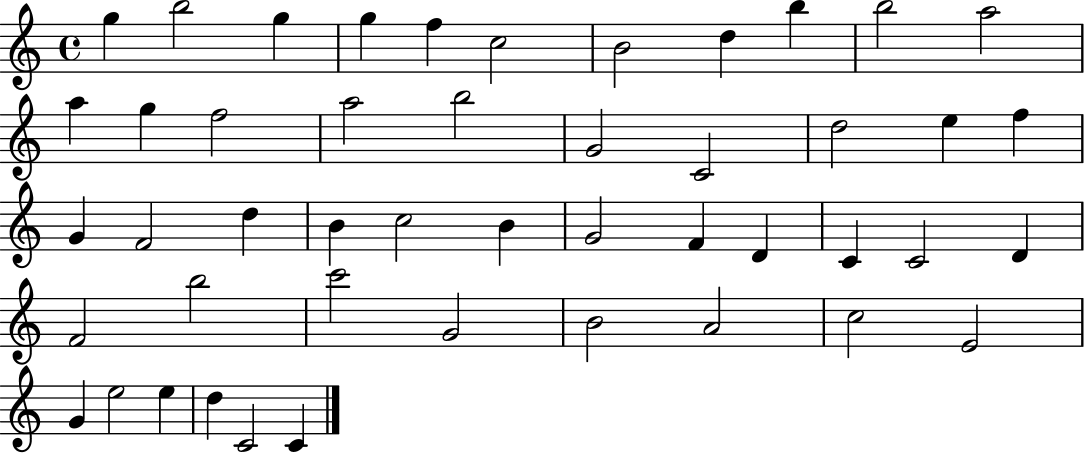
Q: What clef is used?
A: treble